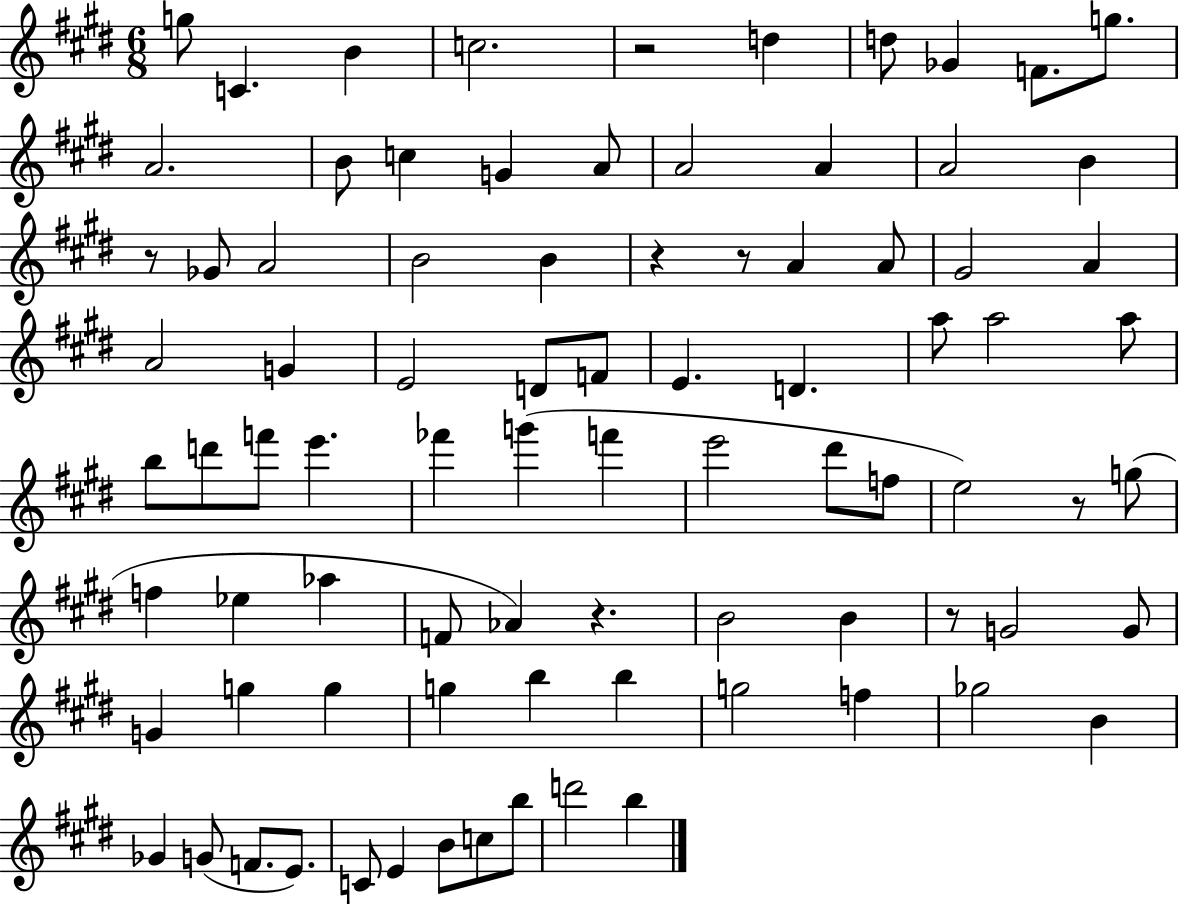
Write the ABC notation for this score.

X:1
T:
M:6/8
L:1/8
K:E
=g =C3 B2 | =c6 | z4 =d2 | =d _G2 =F3/2 =g3/2 |
A6 | B =c2 =G2 A | A4 A2 | A4 B2 |
z _G A4 | B4 B2 | z2 z A2 A | G4 A2 |
A4 =G2 | E4 =D =F | E3 =D3 | a a4 a |
b =d' =f' e'3 | _f'2 (=g'2 =f'2 | e'4 d' =f | e4) z (=g |
=f2 _e2 _a2 | =F _A2) z3 | B4 B2 | z =G4 =G |
=G2 =g2 =g2 | =g2 b2 b2 | =g4 =f2 | _g4 B2 |
_G2 (=G =F3/2 E3/2) | =C E2 B =c b | =d'4 b2 |]